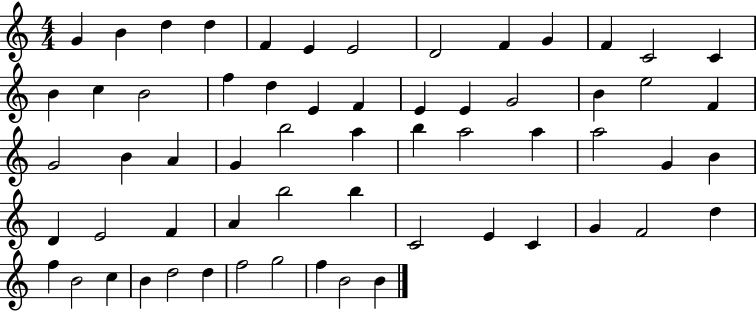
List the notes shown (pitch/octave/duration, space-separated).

G4/q B4/q D5/q D5/q F4/q E4/q E4/h D4/h F4/q G4/q F4/q C4/h C4/q B4/q C5/q B4/h F5/q D5/q E4/q F4/q E4/q E4/q G4/h B4/q E5/h F4/q G4/h B4/q A4/q G4/q B5/h A5/q B5/q A5/h A5/q A5/h G4/q B4/q D4/q E4/h F4/q A4/q B5/h B5/q C4/h E4/q C4/q G4/q F4/h D5/q F5/q B4/h C5/q B4/q D5/h D5/q F5/h G5/h F5/q B4/h B4/q